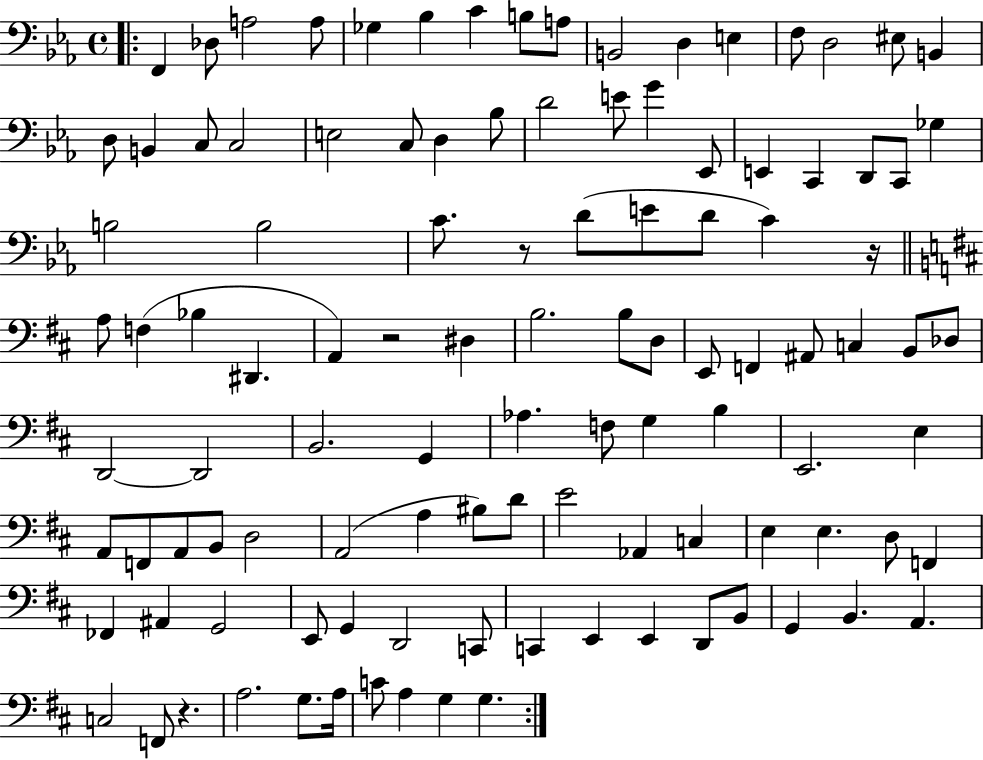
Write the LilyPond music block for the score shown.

{
  \clef bass
  \time 4/4
  \defaultTimeSignature
  \key ees \major
  \repeat volta 2 { \bar ".|:" f,4 des8 a2 a8 | ges4 bes4 c'4 b8 a8 | b,2 d4 e4 | f8 d2 eis8 b,4 | \break d8 b,4 c8 c2 | e2 c8 d4 bes8 | d'2 e'8 g'4 ees,8 | e,4 c,4 d,8 c,8 ges4 | \break b2 b2 | c'8. r8 d'8( e'8 d'8 c'4) r16 | \bar "||" \break \key b \minor a8 f4( bes4 dis,4. | a,4) r2 dis4 | b2. b8 d8 | e,8 f,4 ais,8 c4 b,8 des8 | \break d,2~ d,2 | b,2. g,4 | aes4. f8 g4 b4 | e,2. e4 | \break a,8 f,8 a,8 b,8 d2 | a,2( a4 bis8) d'8 | e'2 aes,4 c4 | e4 e4. d8 f,4 | \break fes,4 ais,4 g,2 | e,8 g,4 d,2 c,8 | c,4 e,4 e,4 d,8 b,8 | g,4 b,4. a,4. | \break c2 f,8 r4. | a2. g8. a16 | c'8 a4 g4 g4. | }
}